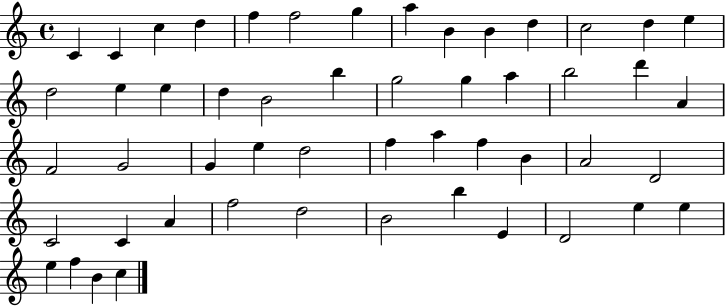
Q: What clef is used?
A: treble